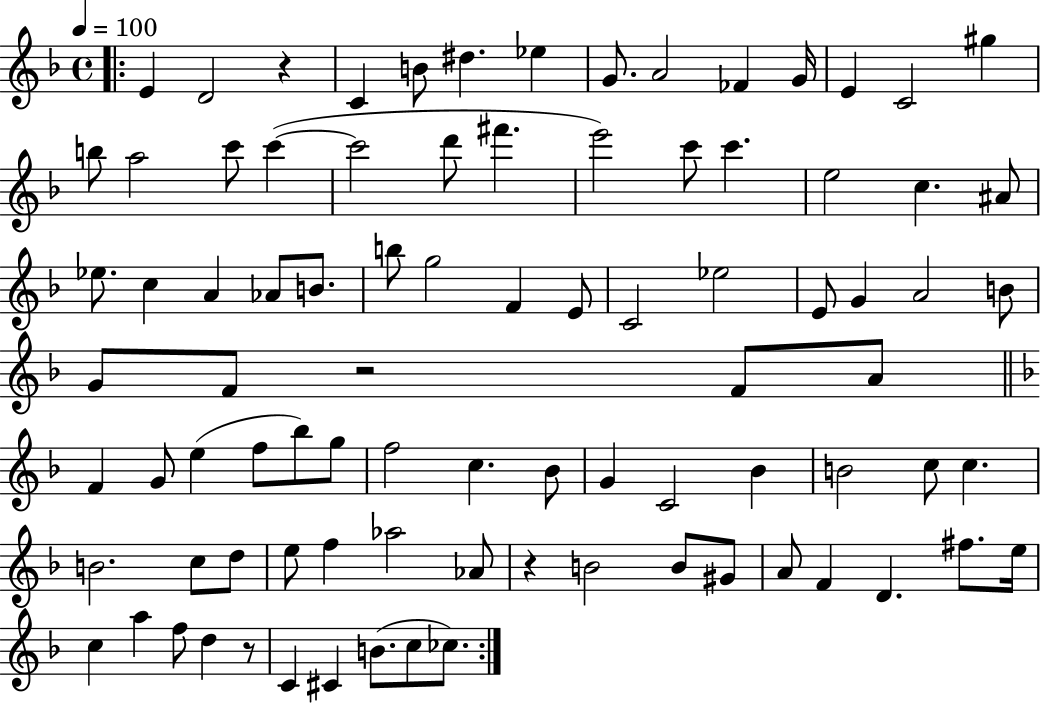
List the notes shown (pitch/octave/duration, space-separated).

E4/q D4/h R/q C4/q B4/e D#5/q. Eb5/q G4/e. A4/h Fb4/q G4/s E4/q C4/h G#5/q B5/e A5/h C6/e C6/q C6/h D6/e F#6/q. E6/h C6/e C6/q. E5/h C5/q. A#4/e Eb5/e. C5/q A4/q Ab4/e B4/e. B5/e G5/h F4/q E4/e C4/h Eb5/h E4/e G4/q A4/h B4/e G4/e F4/e R/h F4/e A4/e F4/q G4/e E5/q F5/e Bb5/e G5/e F5/h C5/q. Bb4/e G4/q C4/h Bb4/q B4/h C5/e C5/q. B4/h. C5/e D5/e E5/e F5/q Ab5/h Ab4/e R/q B4/h B4/e G#4/e A4/e F4/q D4/q. F#5/e. E5/s C5/q A5/q F5/e D5/q R/e C4/q C#4/q B4/e. C5/e Cb5/e.